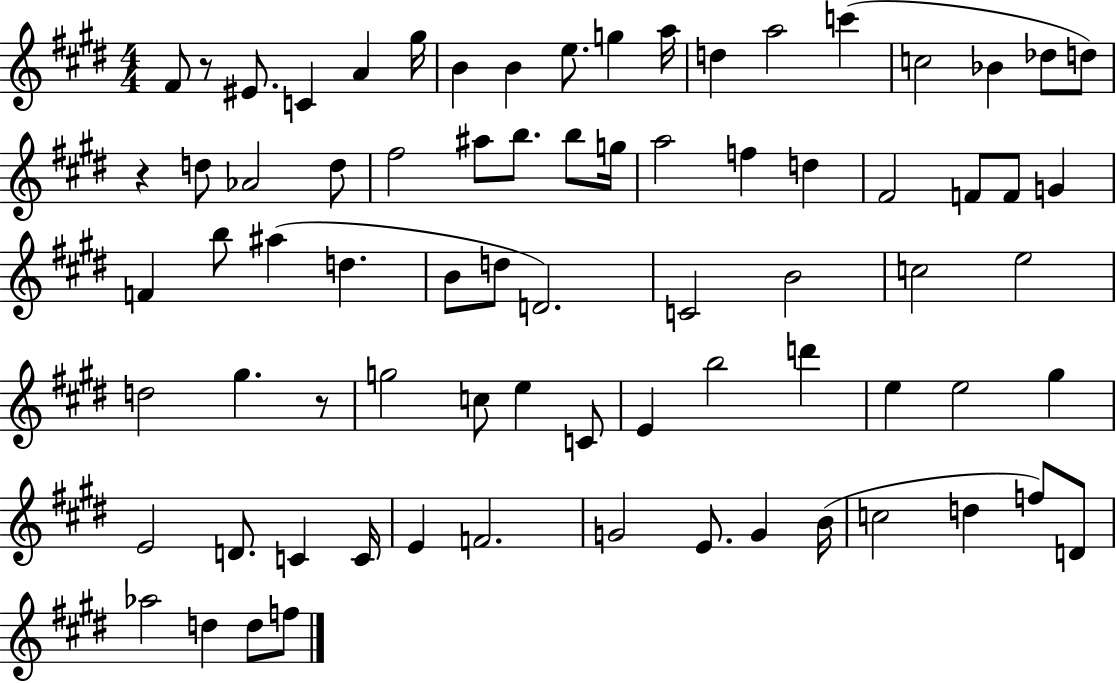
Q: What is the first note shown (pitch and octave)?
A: F#4